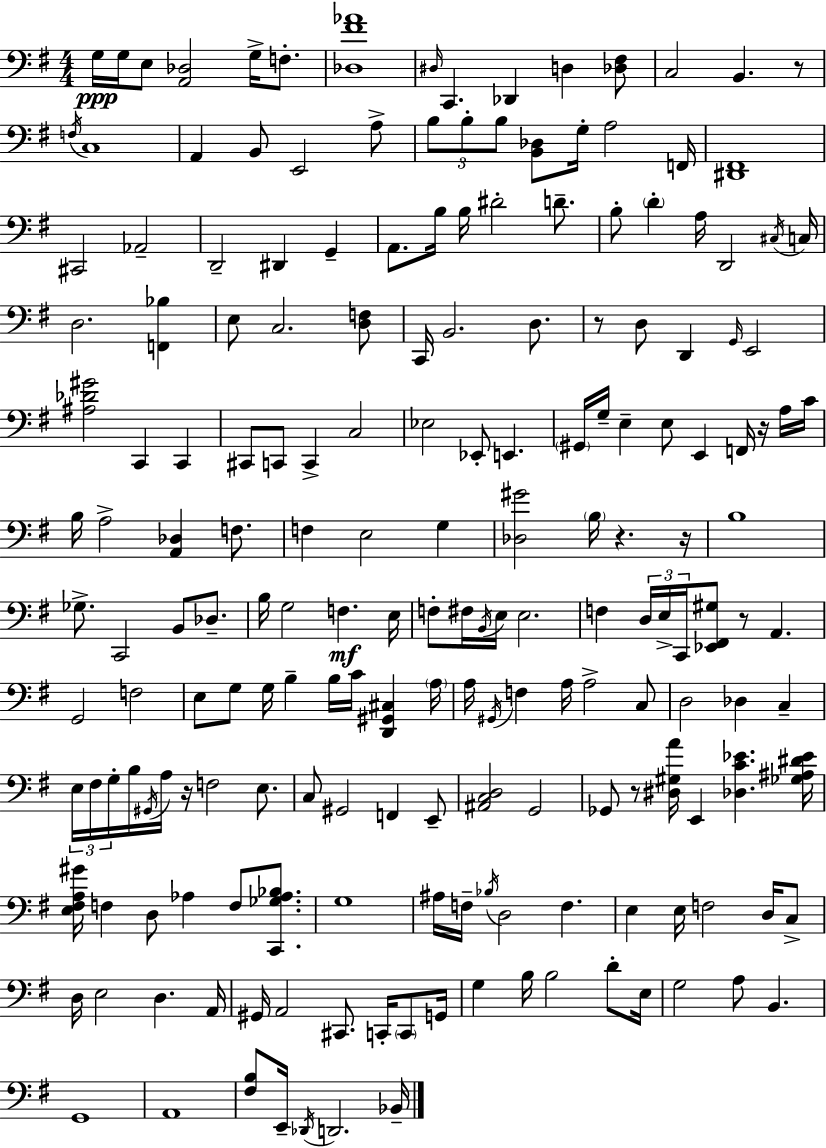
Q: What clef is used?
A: bass